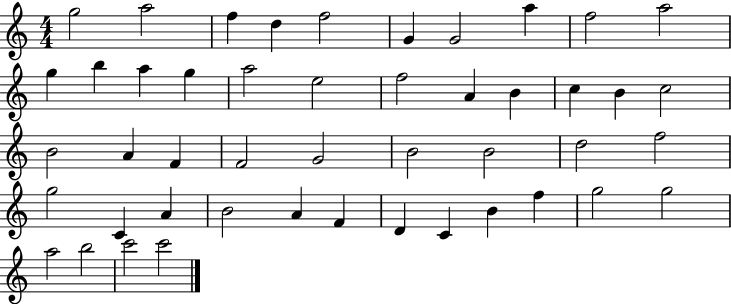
{
  \clef treble
  \numericTimeSignature
  \time 4/4
  \key c \major
  g''2 a''2 | f''4 d''4 f''2 | g'4 g'2 a''4 | f''2 a''2 | \break g''4 b''4 a''4 g''4 | a''2 e''2 | f''2 a'4 b'4 | c''4 b'4 c''2 | \break b'2 a'4 f'4 | f'2 g'2 | b'2 b'2 | d''2 f''2 | \break g''2 c'4 a'4 | b'2 a'4 f'4 | d'4 c'4 b'4 f''4 | g''2 g''2 | \break a''2 b''2 | c'''2 c'''2 | \bar "|."
}